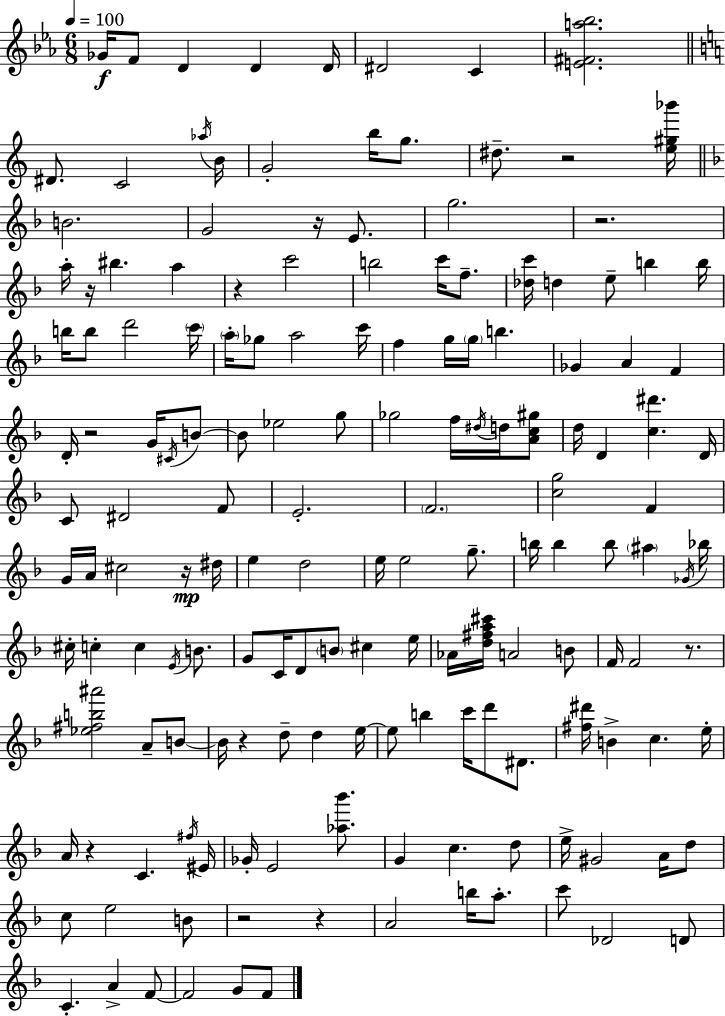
{
  \clef treble
  \numericTimeSignature
  \time 6/8
  \key c \minor
  \tempo 4 = 100
  ges'16\f f'8 d'4 d'4 d'16 | dis'2 c'4 | <e' fis' a'' bes''>2. | \bar "||" \break \key c \major dis'8. c'2 \acciaccatura { aes''16 } b'16 | g'2-. b''16 g''8. | dis''8.-- r2 <e'' gis'' bes'''>16 | \bar "||" \break \key f \major b'2. | g'2 r16 e'8. | g''2. | r2. | \break a''16-. r16 bis''4. a''4 | r4 c'''2 | b''2 c'''16 f''8.-- | <des'' c'''>16 d''4 e''8-- b''4 b''16 | \break b''16 b''8 d'''2 \parenthesize c'''16 | \parenthesize a''16-. ges''8 a''2 c'''16 | f''4 g''16 \parenthesize g''16 b''4. | ges'4 a'4 f'4 | \break d'16-. r2 g'16 \acciaccatura { cis'16 } b'8~ | b'8 ees''2 g''8 | ges''2 f''16 \acciaccatura { dis''16 } d''16 <a' c'' gis''>8 | d''16 d'4 <c'' dis'''>4. d'16 | \break c'8 dis'2 f'8 | e'2.-. | \parenthesize f'2. | <c'' g''>2 f'4 | \break g'16 a'16 cis''2 r16\mp dis''16 | e''4 d''2 | e''16 e''2 g''8.-- | b''16 b''4 b''8 \parenthesize ais''4 \acciaccatura { ges'16 } bes''16 | \break cis''16-. c''4-. c''4 \acciaccatura { e'16 } b'8. | g'8 c'16 d'8 \parenthesize b'8 cis''4 e''16 | aes'16 <d'' fis'' a'' cis'''>16 a'2 b'8 | f'16 f'2 r8. | \break <ees'' fis'' b'' ais'''>2 a'8-- b'8~ | b'16 r4 d''8-- d''4 e''16~ | e''8 b''4 c'''16 d'''8 dis'8. | <fis'' dis'''>16 b'4-> c''4. e''16-. | \break a'16 r4 c'4. \acciaccatura { fis''16 } eis'16 | ges'16-. e'2 <aes'' bes'''>8. | g'4 c''4. d''8 | e''16-> gis'2 a'16 d''8 | \break c''8 e''2 b'8 | r2 r4 | a'2 b''16 a''8.-. | c'''8 des'2 d'8 | \break c'4.-. a'4-> f'8~ | f'2 g'8 f'8 | \bar "|."
}